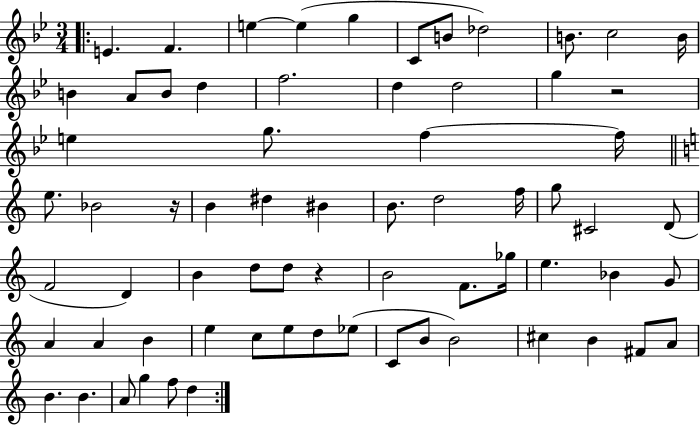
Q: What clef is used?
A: treble